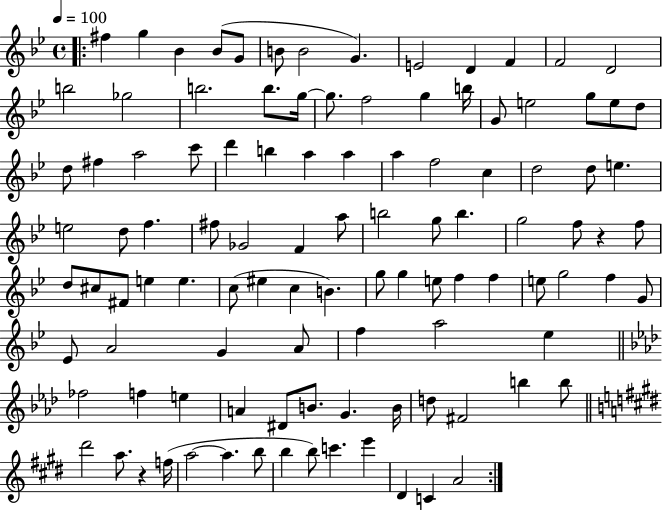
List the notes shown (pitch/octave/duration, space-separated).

F#5/q G5/q Bb4/q Bb4/e G4/e B4/e B4/h G4/q. E4/h D4/q F4/q F4/h D4/h B5/h Gb5/h B5/h. B5/e. G5/s G5/e. F5/h G5/q B5/s G4/e E5/h G5/e E5/e D5/e D5/e F#5/q A5/h C6/e D6/q B5/q A5/q A5/q A5/q F5/h C5/q D5/h D5/e E5/q. E5/h D5/e F5/q. F#5/e Gb4/h F4/q A5/e B5/h G5/e B5/q. G5/h F5/e R/q F5/e D5/e C#5/e F#4/e E5/q E5/q. C5/e E#5/q C5/q B4/q. G5/e G5/q E5/e F5/q F5/q E5/e G5/h F5/q G4/e Eb4/e A4/h G4/q A4/e F5/q A5/h Eb5/q Fb5/h F5/q E5/q A4/q D#4/e B4/e. G4/q. B4/s D5/e F#4/h B5/q B5/e D#6/h A5/e. R/q F5/s A5/h A5/q. B5/e B5/q B5/e C6/q. E6/q D#4/q C4/q A4/h